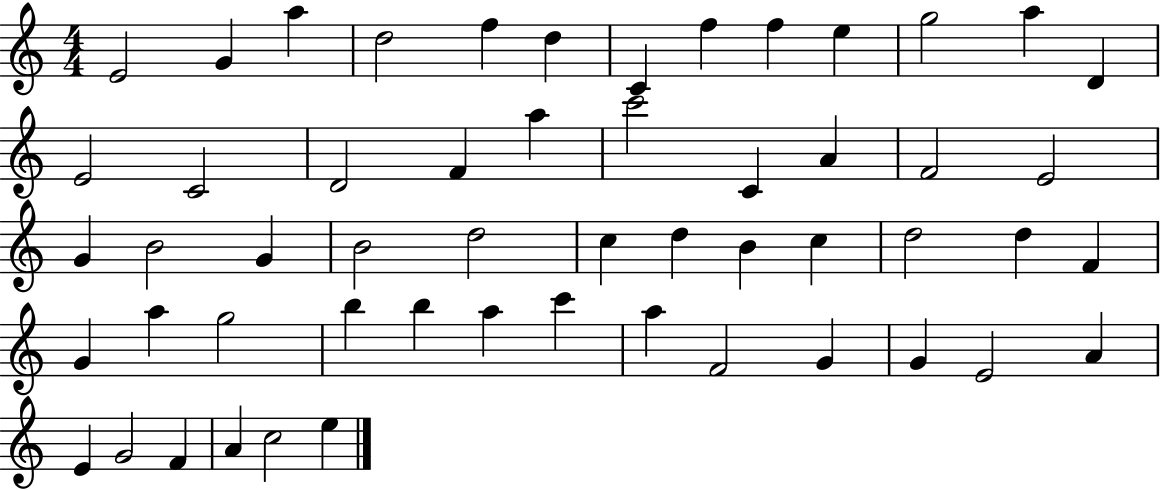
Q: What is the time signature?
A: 4/4